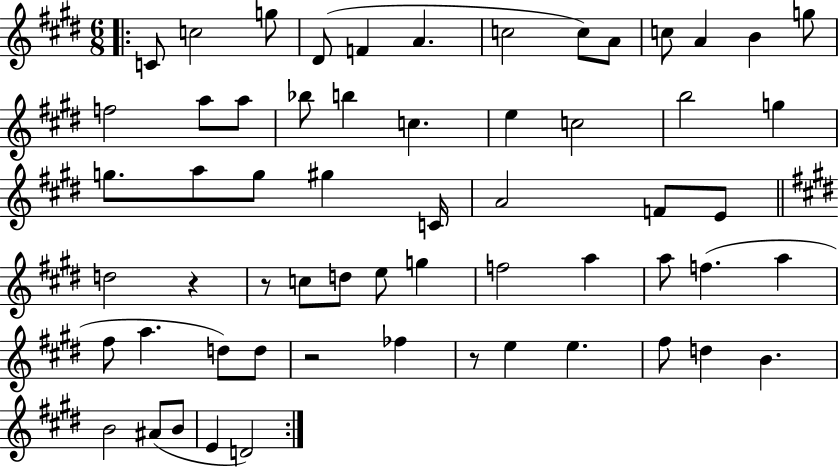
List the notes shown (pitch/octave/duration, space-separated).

C4/e C5/h G5/e D#4/e F4/q A4/q. C5/h C5/e A4/e C5/e A4/q B4/q G5/e F5/h A5/e A5/e Bb5/e B5/q C5/q. E5/q C5/h B5/h G5/q G5/e. A5/e G5/e G#5/q C4/s A4/h F4/e E4/e D5/h R/q R/e C5/e D5/e E5/e G5/q F5/h A5/q A5/e F5/q. A5/q F#5/e A5/q. D5/e D5/e R/h Fb5/q R/e E5/q E5/q. F#5/e D5/q B4/q. B4/h A#4/e B4/e E4/q D4/h